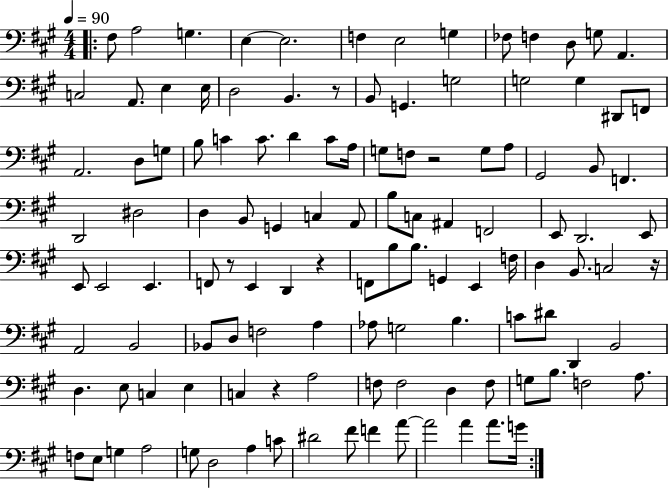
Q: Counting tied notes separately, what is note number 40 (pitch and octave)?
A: G#2